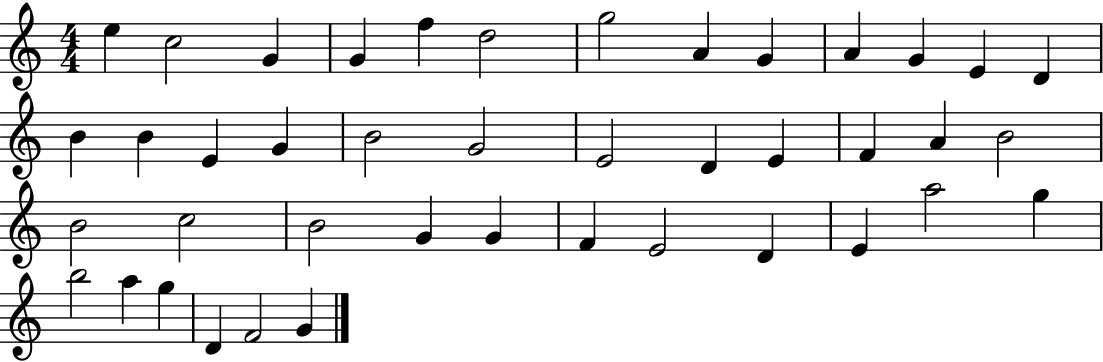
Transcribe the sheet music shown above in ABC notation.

X:1
T:
M:4/4
L:1/8
K:C
e2 c4 G2 | G2 f2 d4 | g4 A2 G2 | A2 G2 E2 D2 |
B2 B2 E2 G2 | B4 G4 | E4 D2 E2 | F2 A2 B4 |
B4 c4 | B4 G2 G2 | F2 E4 D2 | E2 a4 g2 |
b4 a2 g2 | D2 F4 G2 |]